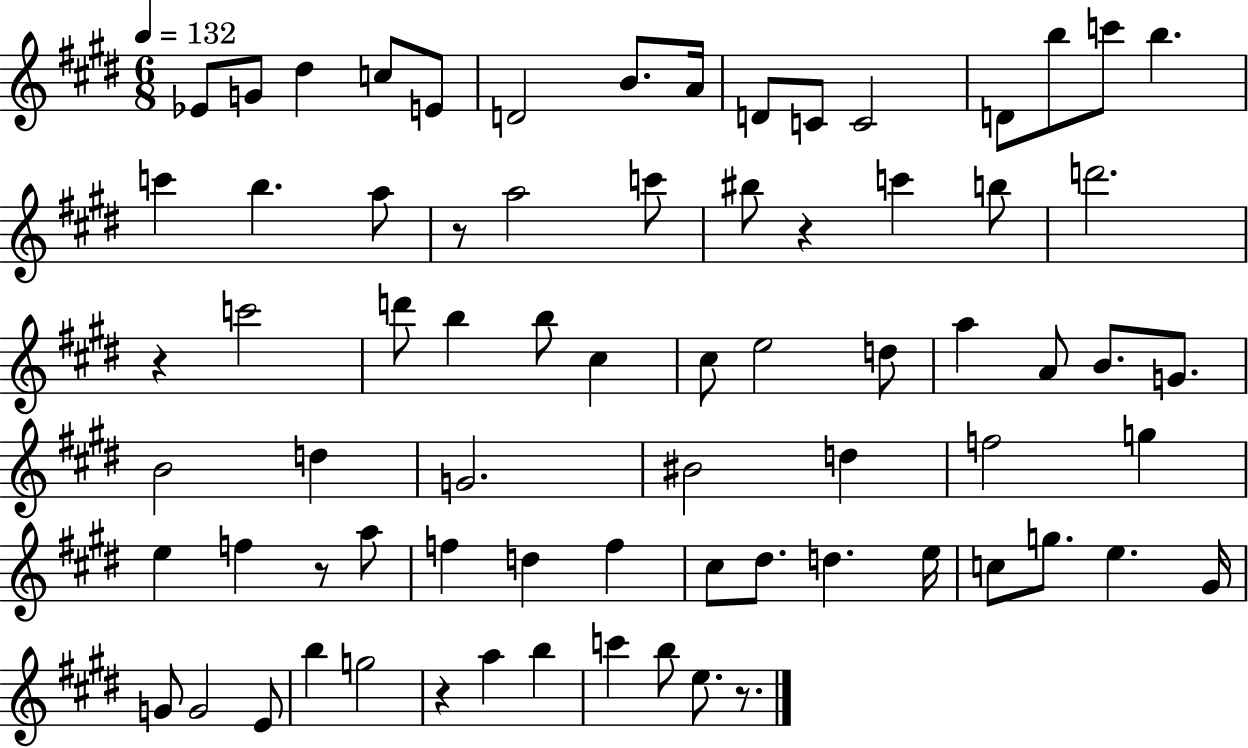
Eb4/e G4/e D#5/q C5/e E4/e D4/h B4/e. A4/s D4/e C4/e C4/h D4/e B5/e C6/e B5/q. C6/q B5/q. A5/e R/e A5/h C6/e B#5/e R/q C6/q B5/e D6/h. R/q C6/h D6/e B5/q B5/e C#5/q C#5/e E5/h D5/e A5/q A4/e B4/e. G4/e. B4/h D5/q G4/h. B#4/h D5/q F5/h G5/q E5/q F5/q R/e A5/e F5/q D5/q F5/q C#5/e D#5/e. D5/q. E5/s C5/e G5/e. E5/q. G#4/s G4/e G4/h E4/e B5/q G5/h R/q A5/q B5/q C6/q B5/e E5/e. R/e.